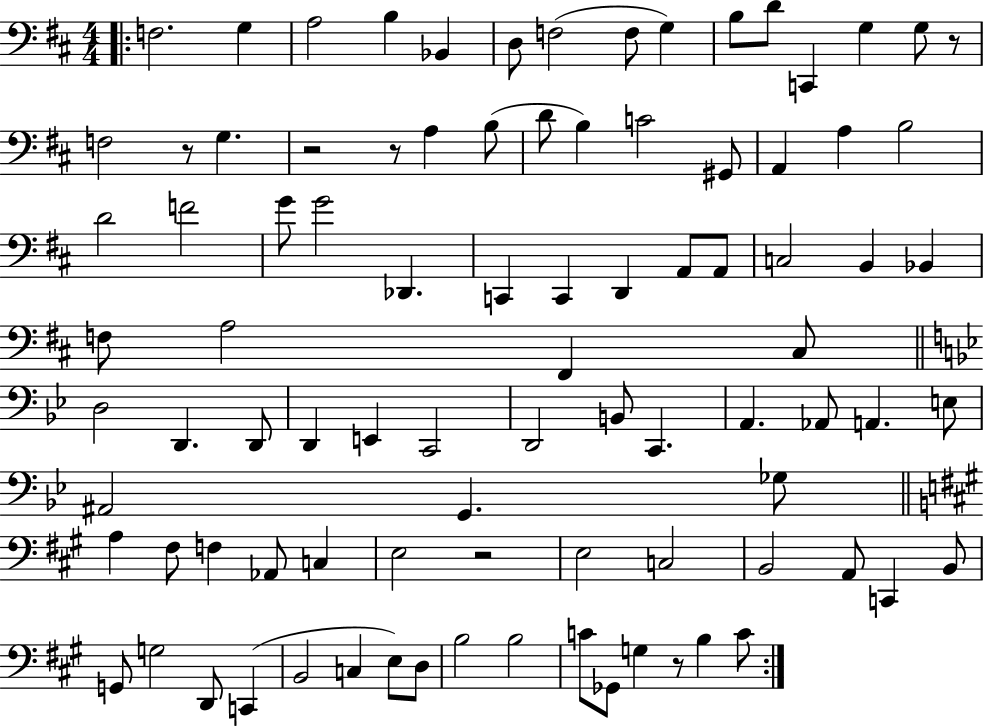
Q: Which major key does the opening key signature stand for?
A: D major